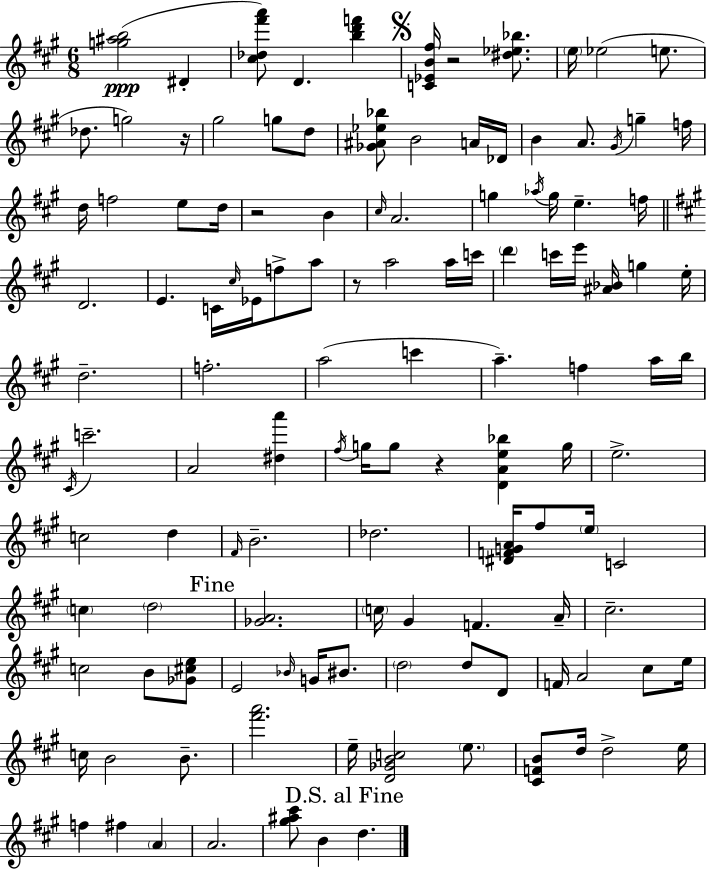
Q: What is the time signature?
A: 6/8